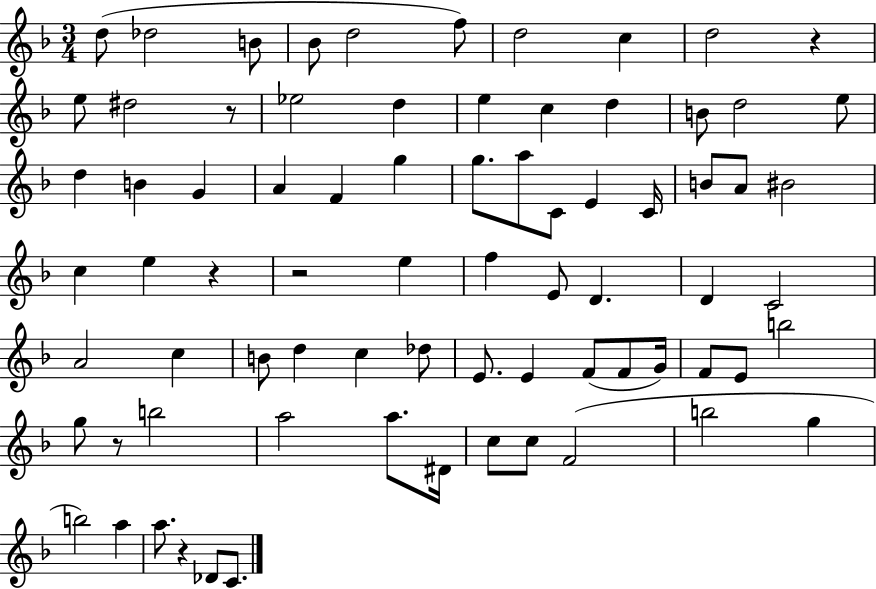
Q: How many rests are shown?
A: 6